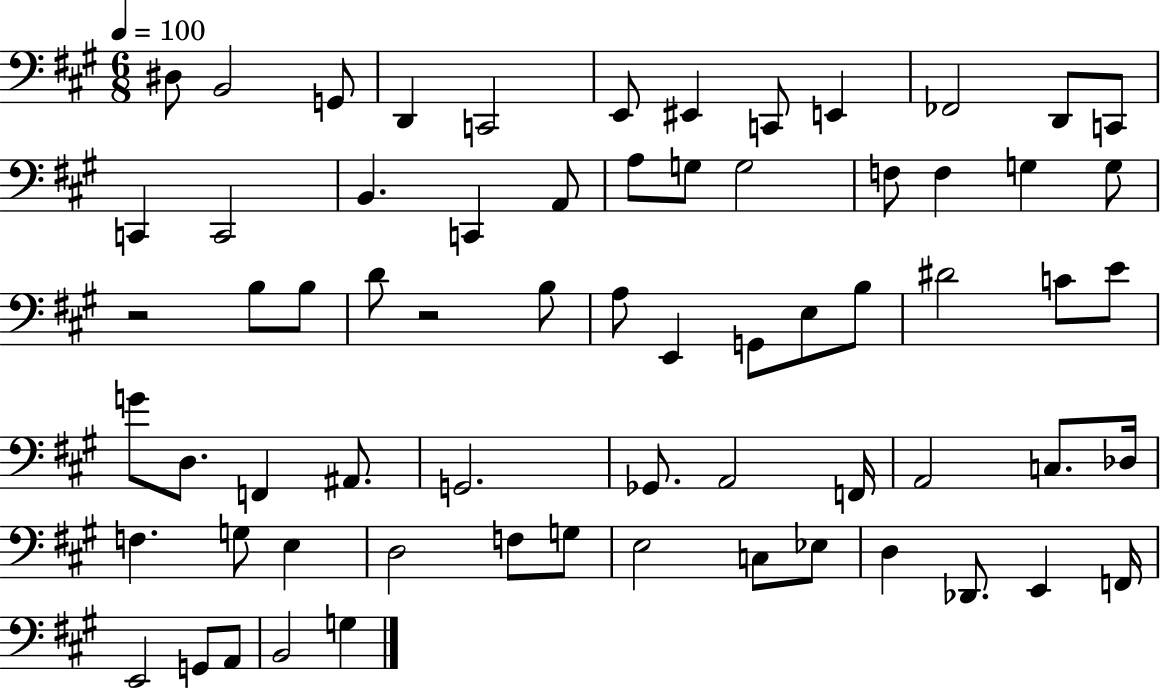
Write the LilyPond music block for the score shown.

{
  \clef bass
  \numericTimeSignature
  \time 6/8
  \key a \major
  \tempo 4 = 100
  dis8 b,2 g,8 | d,4 c,2 | e,8 eis,4 c,8 e,4 | fes,2 d,8 c,8 | \break c,4 c,2 | b,4. c,4 a,8 | a8 g8 g2 | f8 f4 g4 g8 | \break r2 b8 b8 | d'8 r2 b8 | a8 e,4 g,8 e8 b8 | dis'2 c'8 e'8 | \break g'8 d8. f,4 ais,8. | g,2. | ges,8. a,2 f,16 | a,2 c8. des16 | \break f4. g8 e4 | d2 f8 g8 | e2 c8 ees8 | d4 des,8. e,4 f,16 | \break e,2 g,8 a,8 | b,2 g4 | \bar "|."
}